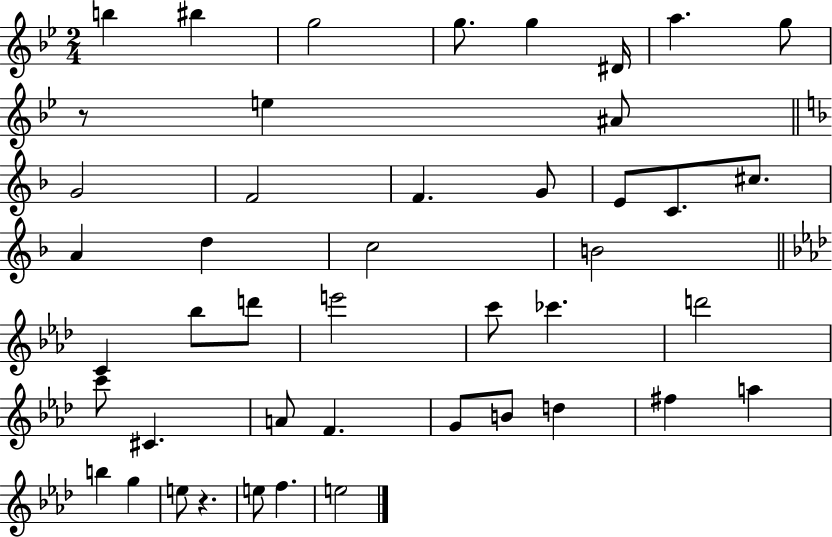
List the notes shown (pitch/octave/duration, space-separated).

B5/q B#5/q G5/h G5/e. G5/q D#4/s A5/q. G5/e R/e E5/q A#4/e G4/h F4/h F4/q. G4/e E4/e C4/e. C#5/e. A4/q D5/q C5/h B4/h C4/q Bb5/e D6/e E6/h C6/e Cb6/q. D6/h C6/e C#4/q. A4/e F4/q. G4/e B4/e D5/q F#5/q A5/q B5/q G5/q E5/e R/q. E5/e F5/q. E5/h